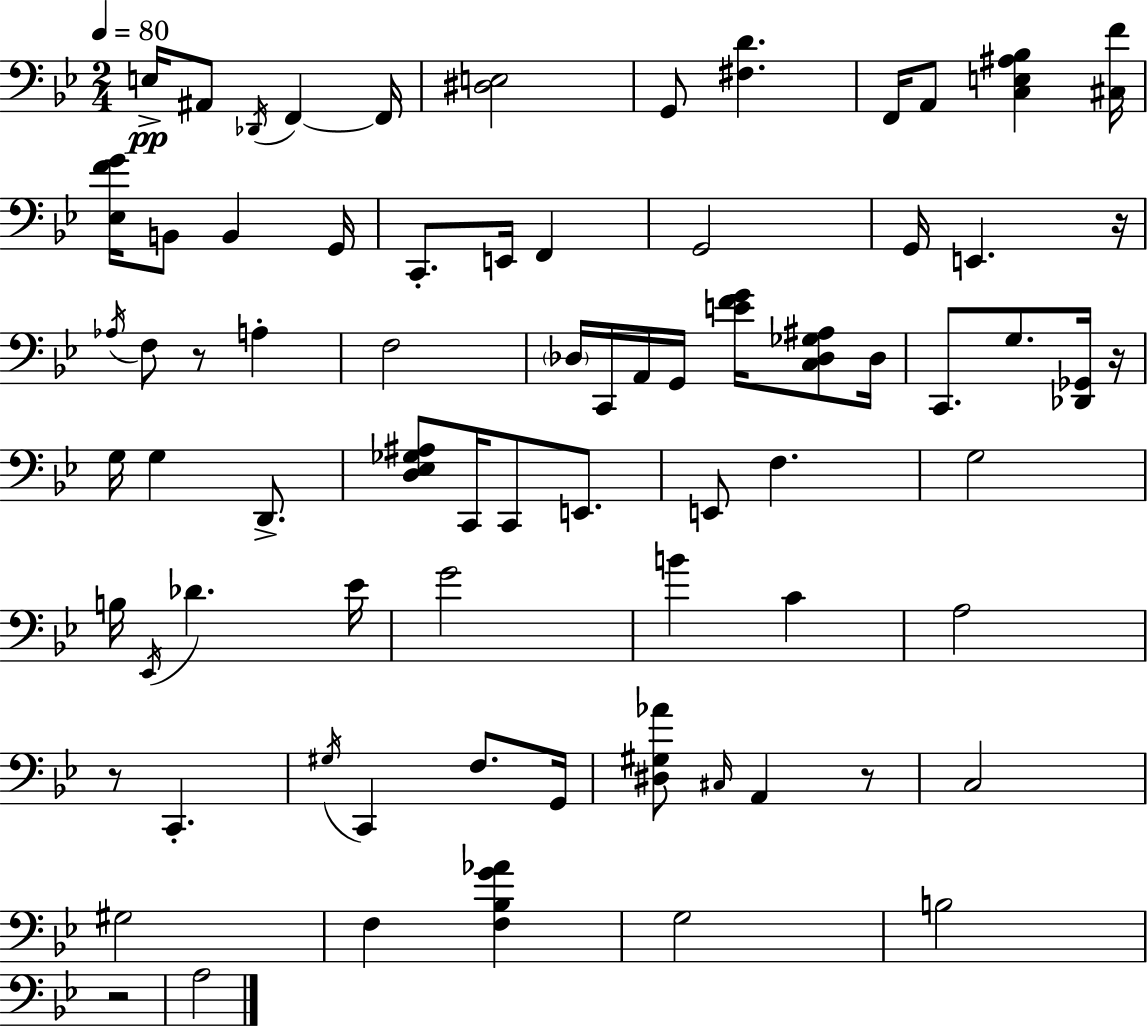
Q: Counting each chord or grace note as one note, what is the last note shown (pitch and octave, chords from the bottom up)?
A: A3